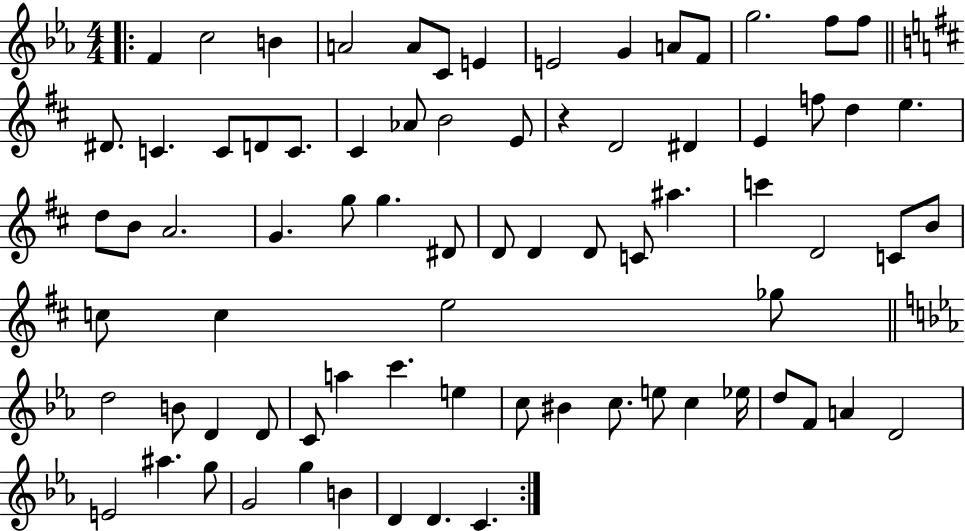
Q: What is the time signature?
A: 4/4